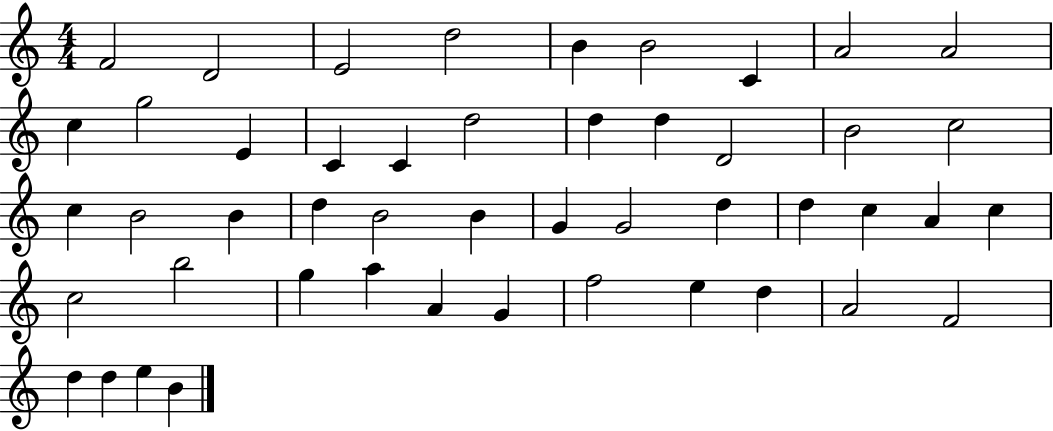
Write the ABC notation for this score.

X:1
T:
M:4/4
L:1/8
K:C
F4 D4 | E4 d4 | B2 B4 C2 | A4 A4 |
c2 g4 E2 | C2 C2 d4 | d2 d2 D4 | B4 c4 |
c2 B4 B2 | d2 B4 B2 | G2 G4 d2 | d2 c2 A2 c2 |
c4 b4 | g2 a2 A2 G2 | f4 e2 d2 | A4 F4 |
d2 d2 e2 B2 |]